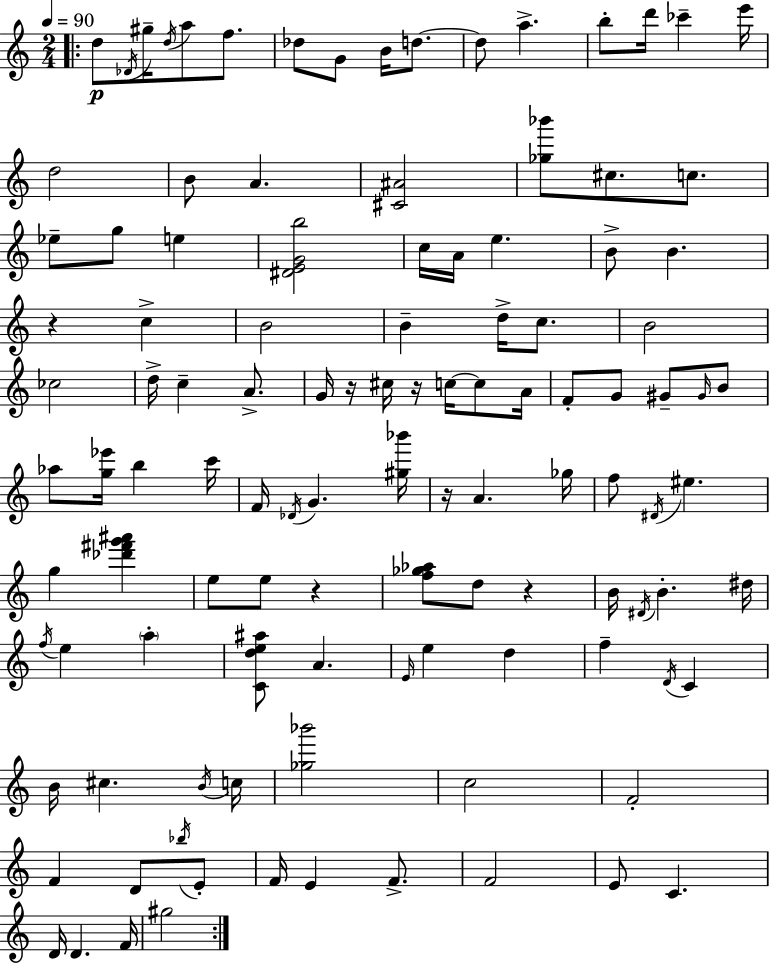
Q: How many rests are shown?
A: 6